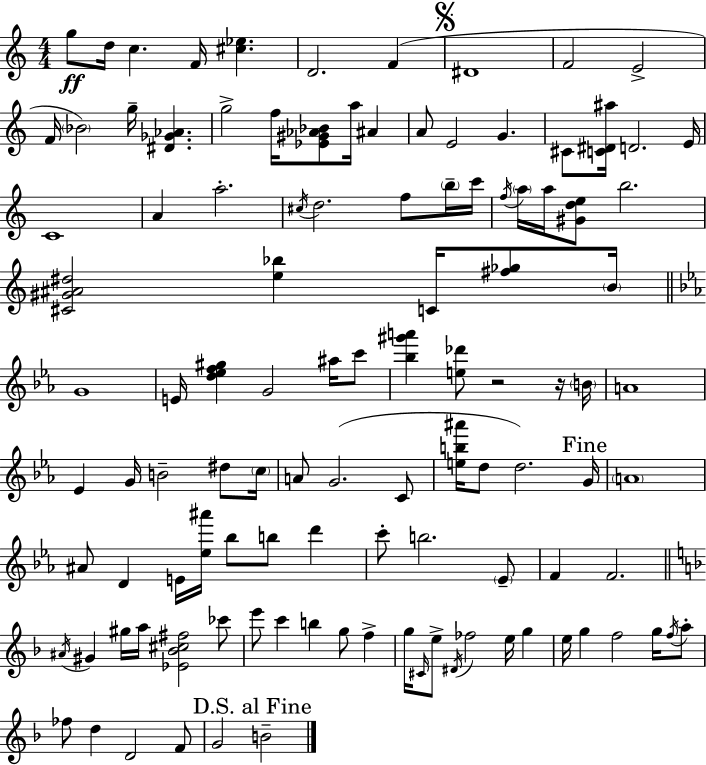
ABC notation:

X:1
T:
M:4/4
L:1/8
K:C
!ff!g d/2 c3 F/2 [^c_e]3 | D6 (F2 !segno!| ^D8 | F4 !accent!E4 |
F/2 _B4) !tenuto!g/2 [^D_G_A]3 | !accent!g4 f/2 [_E^G_A_B] =a/2 ^A2 | A E4 G3 | ^C [=C^D^a]/2 =D6 E/2 |
C8 | A2 .a6 | {/^c/2} d6 f !tenuto!b/2 =c'/2 | {/f/2} a/2 a/2 [^Gde] b6 |
[^C^G^A^d]4 [e_b]2 =C/2 [^f_g] =B/2 ||
K:Cm
G8 | =E/2 [d_ef^g]2 =G4 ^a/2 c' | [b^g'=a']2 [=e_d'] z4 z/2 =B/2 | =A8 |
E2 G/2 !tenuto!=B4 ^d c/2 | =A (G6 C | [=e=b^a']/2 d d6) G/2 "^Fine"| =A8 |
^A D2 =E/2 [_e^a']/2 b =b d'2 | .c' =b6 !tenuto!E | F2 F6 ||
K:F
{/^A/2} ^G2 ^g/2 =a/2 [_EB^c^f]4 _c' | e' c'2 =b2 g !accent!f2 | g/2 {^C/2} !accent!e {/^D/2} _f4 e/2 g2 | e/2 g2 f4 g/2 {/f/2} .a |
_f d2 D4 =F | G4 !tenuto!=B4 "^D.S. al Fine"|]